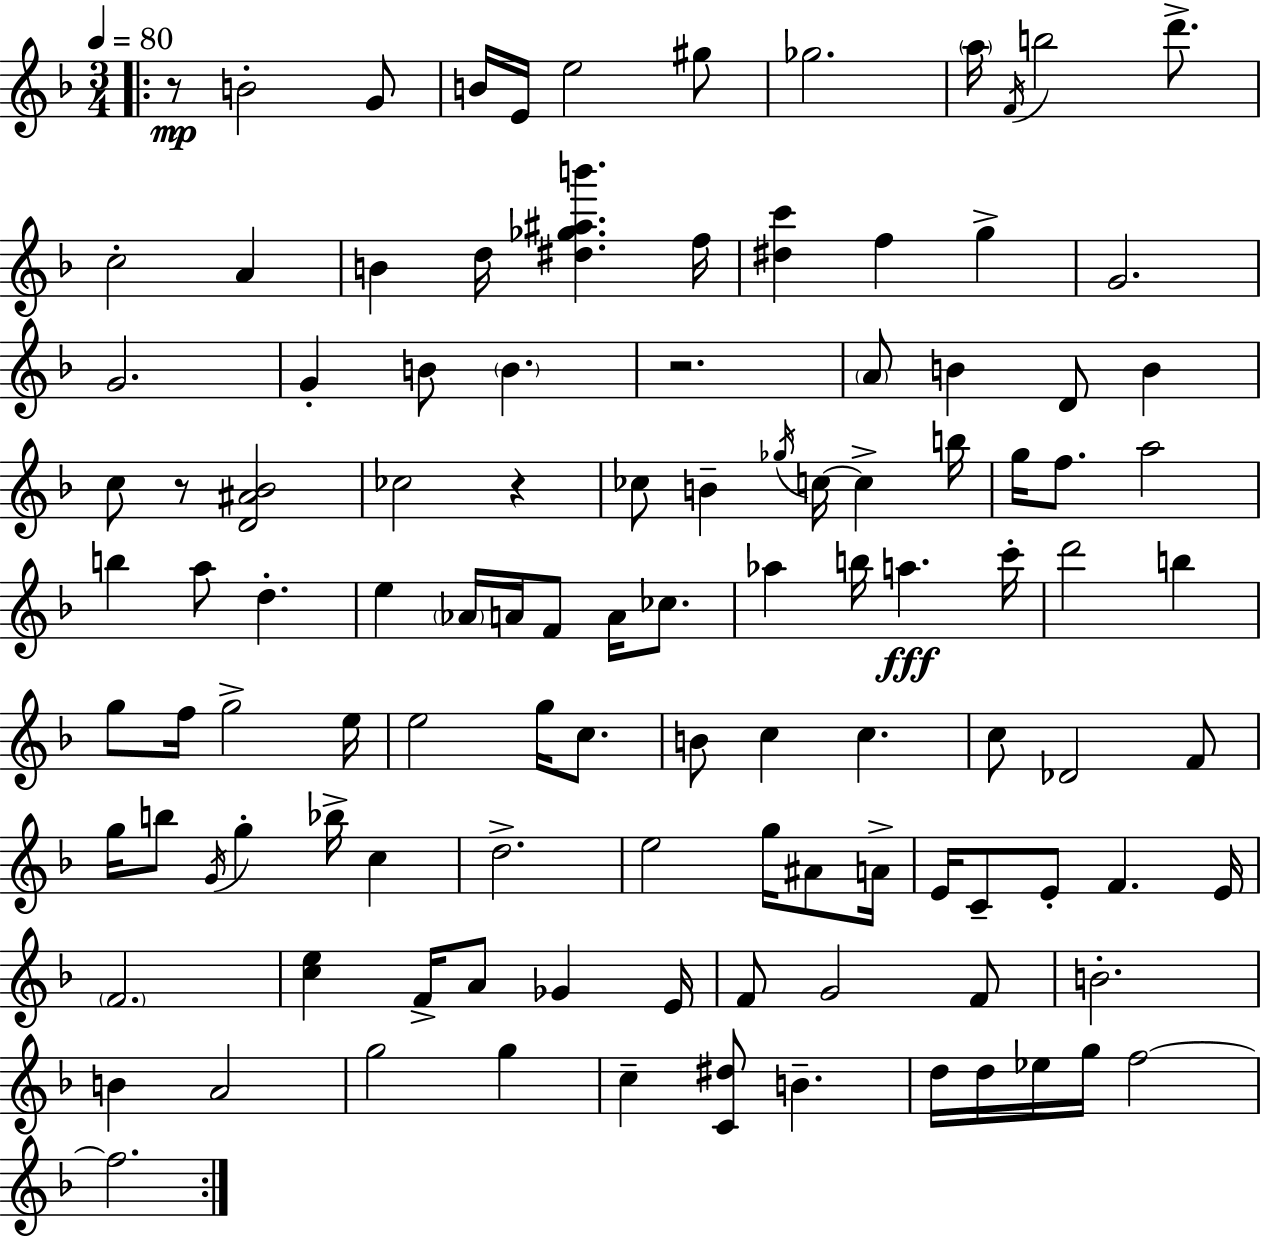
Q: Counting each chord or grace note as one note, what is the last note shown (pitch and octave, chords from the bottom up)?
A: F5